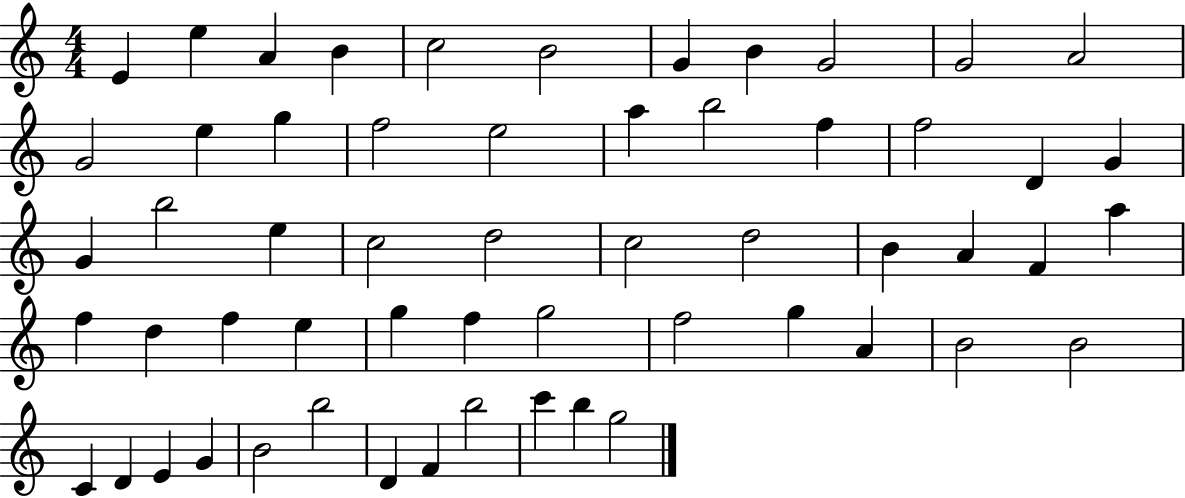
{
  \clef treble
  \numericTimeSignature
  \time 4/4
  \key c \major
  e'4 e''4 a'4 b'4 | c''2 b'2 | g'4 b'4 g'2 | g'2 a'2 | \break g'2 e''4 g''4 | f''2 e''2 | a''4 b''2 f''4 | f''2 d'4 g'4 | \break g'4 b''2 e''4 | c''2 d''2 | c''2 d''2 | b'4 a'4 f'4 a''4 | \break f''4 d''4 f''4 e''4 | g''4 f''4 g''2 | f''2 g''4 a'4 | b'2 b'2 | \break c'4 d'4 e'4 g'4 | b'2 b''2 | d'4 f'4 b''2 | c'''4 b''4 g''2 | \break \bar "|."
}